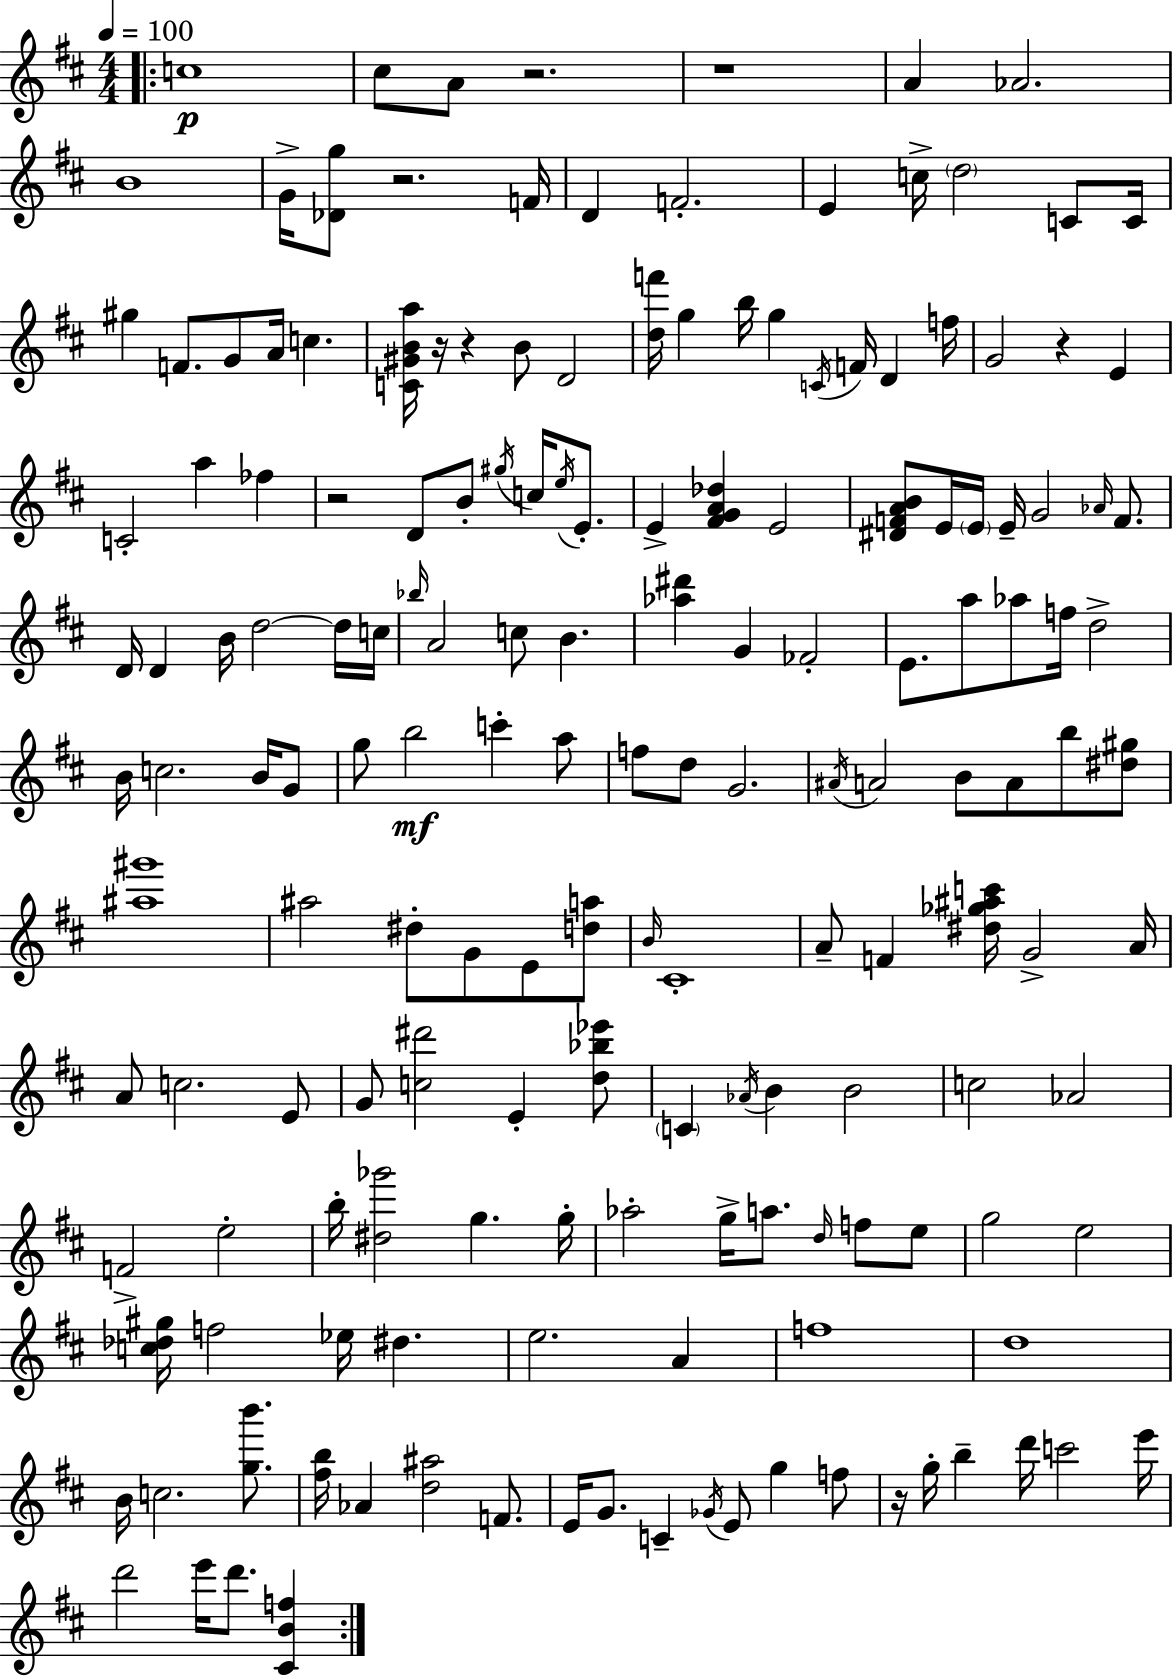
C5/w C#5/e A4/e R/h. R/w A4/q Ab4/h. B4/w G4/s [Db4,G5]/e R/h. F4/s D4/q F4/h. E4/q C5/s D5/h C4/e C4/s G#5/q F4/e. G4/e A4/s C5/q. [C4,G#4,B4,A5]/s R/s R/q B4/e D4/h [D5,F6]/s G5/q B5/s G5/q {C4/s} F4/s D4/q F5/s G4/h R/q E4/q C4/h A5/q Fb5/q R/h D4/e B4/e {G#5/s} C5/s {E5/s} E4/e. E4/q [F#4,G4,A4,Db5]/q E4/h [D#4,F4,A4,B4]/e E4/s E4/s E4/s G4/h {Ab4/s} F4/e. D4/s D4/q B4/s D5/h D5/s C5/s {Bb5/s} A4/h C5/e B4/q. [Ab5,D#6]/q G4/q Fb4/h E4/e. A5/e Ab5/e F5/s D5/h B4/s C5/h. B4/s G4/e G5/e B5/h C6/q A5/e F5/e D5/e G4/h. {A#4/s} A4/h B4/e A4/e B5/e [D#5,G#5]/e [A#5,G#6]/w A#5/h D#5/e G4/e E4/e [D5,A5]/e {B4/s} C#4/w A4/e F4/q [D#5,Gb5,A#5,C6]/s G4/h A4/s A4/e C5/h. E4/e G4/e [C5,D#6]/h E4/q [D5,Bb5,Eb6]/e C4/q {Ab4/s} B4/q B4/h C5/h Ab4/h F4/h E5/h B5/s [D#5,Gb6]/h G5/q. G5/s Ab5/h G5/s A5/e. {D5/s} F5/e E5/e G5/h E5/h [C5,Db5,G#5]/s F5/h Eb5/s D#5/q. E5/h. A4/q F5/w D5/w B4/s C5/h. [G5,B6]/e. [F#5,B5]/s Ab4/q [D5,A#5]/h F4/e. E4/s G4/e. C4/q {Gb4/s} E4/e G5/q F5/e R/s G5/s B5/q D6/s C6/h E6/s D6/h E6/s D6/e. [C#4,B4,F5]/q